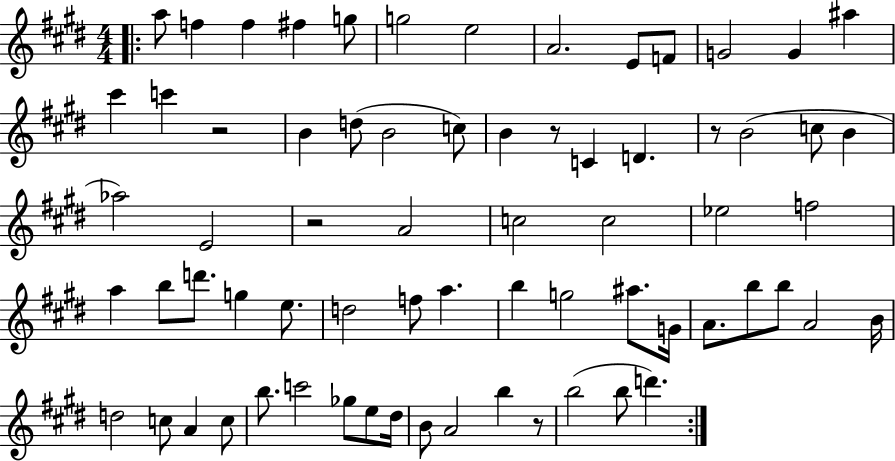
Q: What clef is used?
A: treble